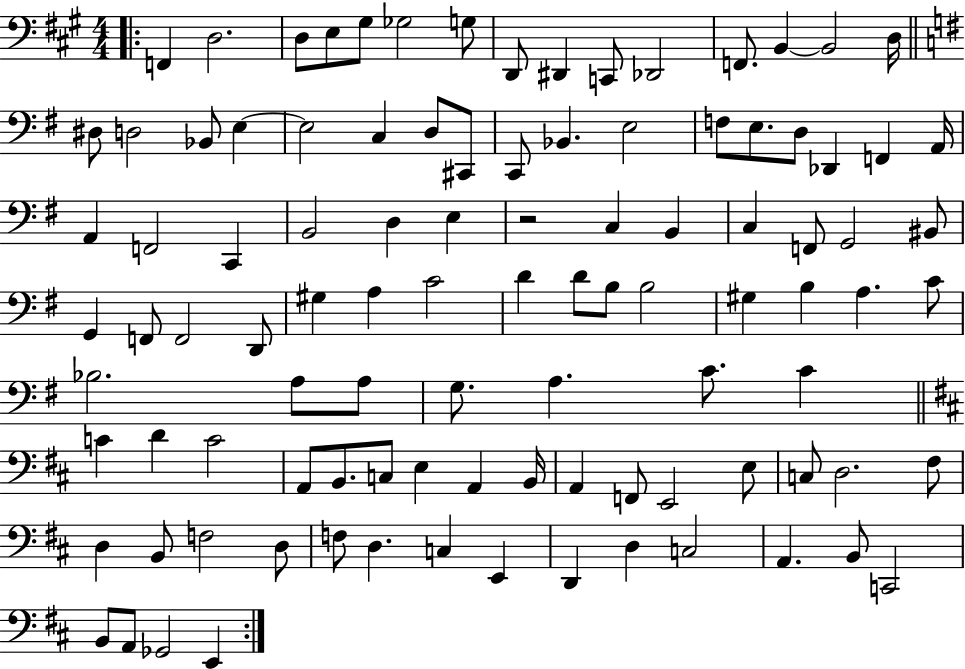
F2/q D3/h. D3/e E3/e G#3/e Gb3/h G3/e D2/e D#2/q C2/e Db2/h F2/e. B2/q B2/h D3/s D#3/e D3/h Bb2/e E3/q E3/h C3/q D3/e C#2/e C2/e Bb2/q. E3/h F3/e E3/e. D3/e Db2/q F2/q A2/s A2/q F2/h C2/q B2/h D3/q E3/q R/h C3/q B2/q C3/q F2/e G2/h B#2/e G2/q F2/e F2/h D2/e G#3/q A3/q C4/h D4/q D4/e B3/e B3/h G#3/q B3/q A3/q. C4/e Bb3/h. A3/e A3/e G3/e. A3/q. C4/e. C4/q C4/q D4/q C4/h A2/e B2/e. C3/e E3/q A2/q B2/s A2/q F2/e E2/h E3/e C3/e D3/h. F#3/e D3/q B2/e F3/h D3/e F3/e D3/q. C3/q E2/q D2/q D3/q C3/h A2/q. B2/e C2/h B2/e A2/e Gb2/h E2/q